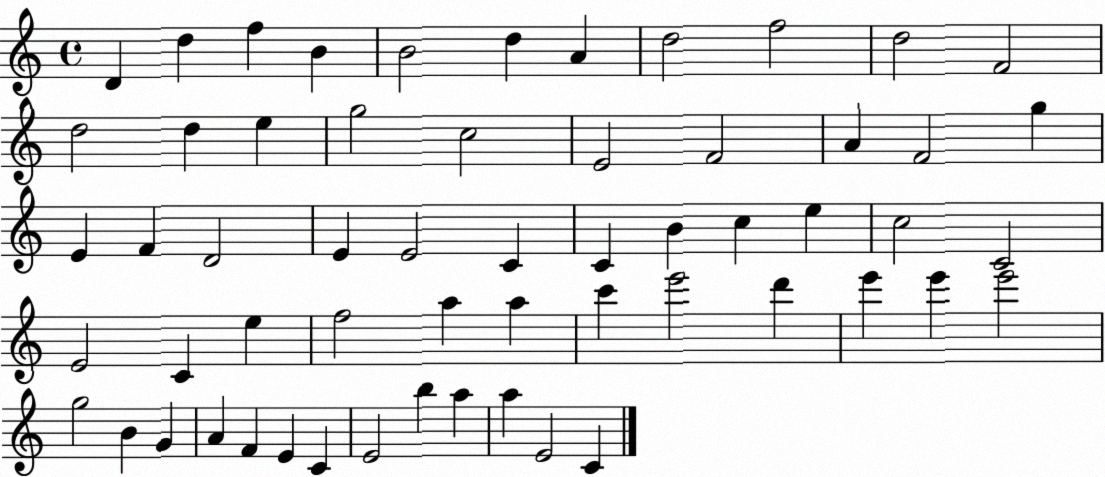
X:1
T:
M:C
L:1/8
K:C
D2 d2 f2 B2 | B4 d2 A2 | d4 f4 | d4 F4 |
d4 d2 e2 | g4 c4 | E4 F4 | A2 F4 g2 |
E2 F2 D4 | E2 E4 C2 | C2 B2 c2 e2 | c4 C4 |
E4 C2 e2 | f4 a2 a2 | c'2 e'4 d'2 | e'2 e'2 e'4 |
g4 B2 G2 | A2 F2 E2 C2 | E4 b2 a2 | a2 E4 C2 |]